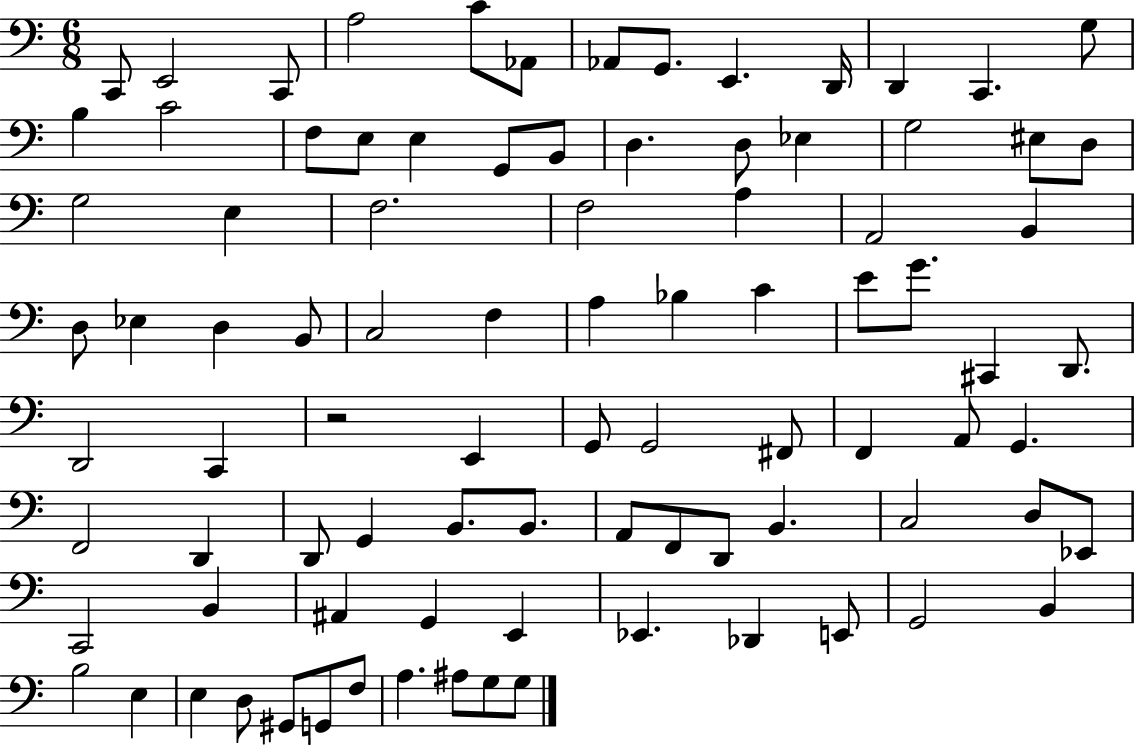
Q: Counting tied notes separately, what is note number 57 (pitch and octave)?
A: D2